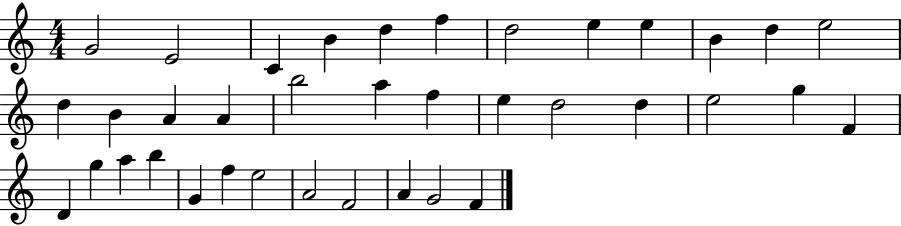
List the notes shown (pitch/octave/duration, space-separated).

G4/h E4/h C4/q B4/q D5/q F5/q D5/h E5/q E5/q B4/q D5/q E5/h D5/q B4/q A4/q A4/q B5/h A5/q F5/q E5/q D5/h D5/q E5/h G5/q F4/q D4/q G5/q A5/q B5/q G4/q F5/q E5/h A4/h F4/h A4/q G4/h F4/q